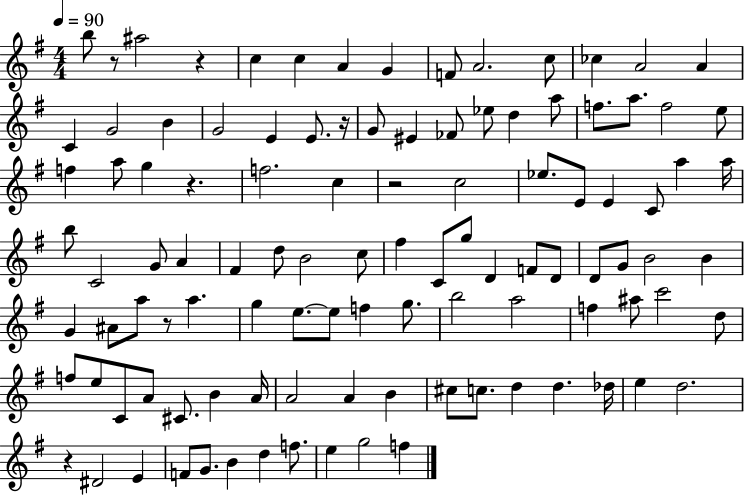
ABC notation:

X:1
T:
M:4/4
L:1/8
Q:1/4=90
K:G
b z ^a4 z2 | c2 c2 A2 G2 | =F A6 c | _c2 A4 A2 |
C2 G4 B2 | G4 E2 E3/2 z/2 | G ^E2 _F _e d2 a | =f3/2 a3/2 =f4 e |
=f2 a g2 z3 | =f6 c2 | z4 c4 | _e3/2 =E =E2 C a2 a/2 |
b C4 G A2 | F2 d B4 c | f2 C g D2 =F D | D G B4 B2 |
G2 ^A =a z =a3 | g2 e3/2- e =f2 g3/2 | b4 a4 | =f2 ^a c'4 d |
=f e C A ^C3/2 B2 A/2 | A4 A2 B2 | ^c =c3/2 d2 d3 _d/2 | e2 d6 |
z2 ^D4 E2 | =F G3/2 B2 d2 =f3/2 | e2 g4 =f2 |]